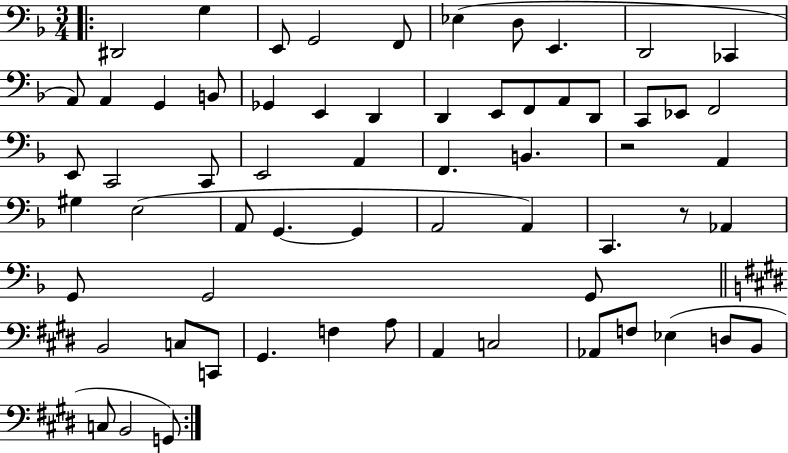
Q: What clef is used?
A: bass